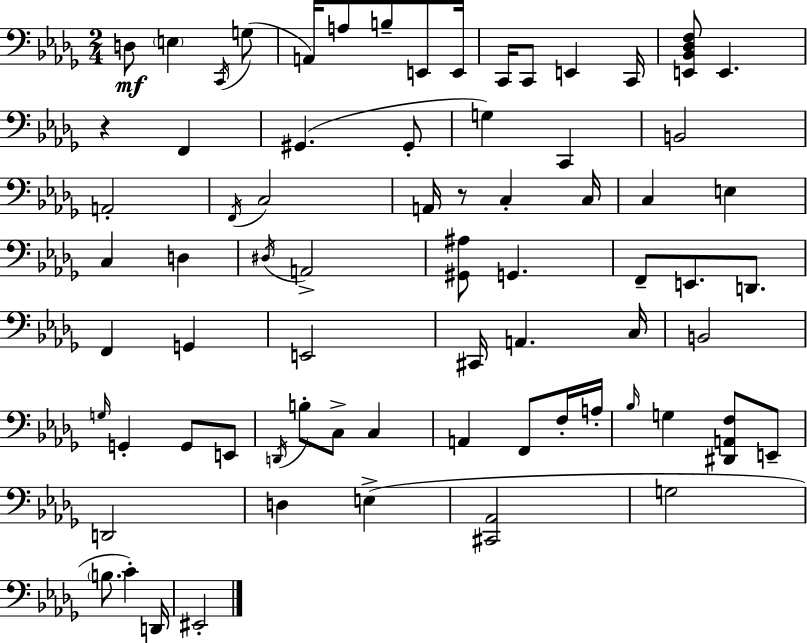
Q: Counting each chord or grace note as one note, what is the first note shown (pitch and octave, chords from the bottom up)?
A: D3